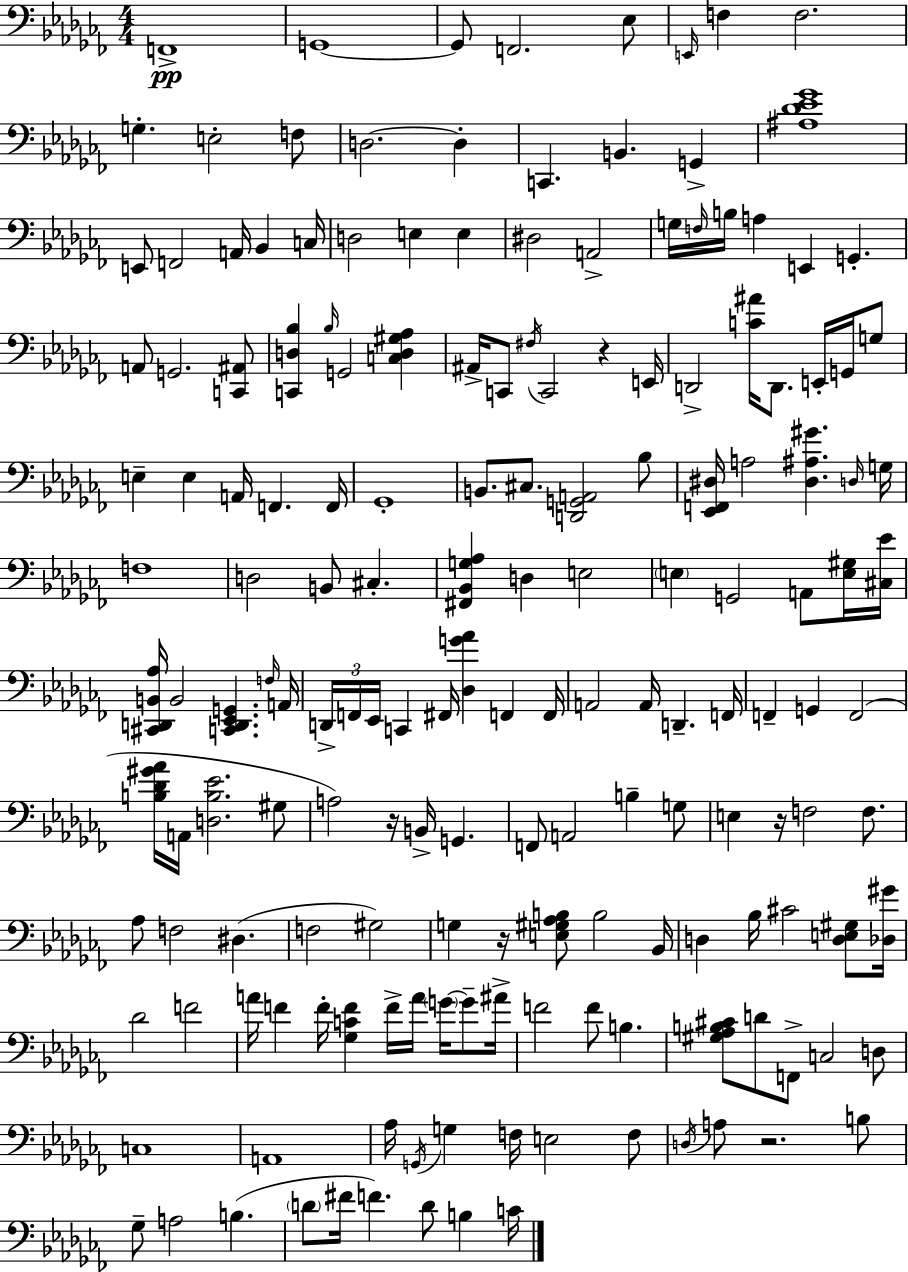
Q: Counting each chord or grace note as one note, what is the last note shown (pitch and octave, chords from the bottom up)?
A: C4